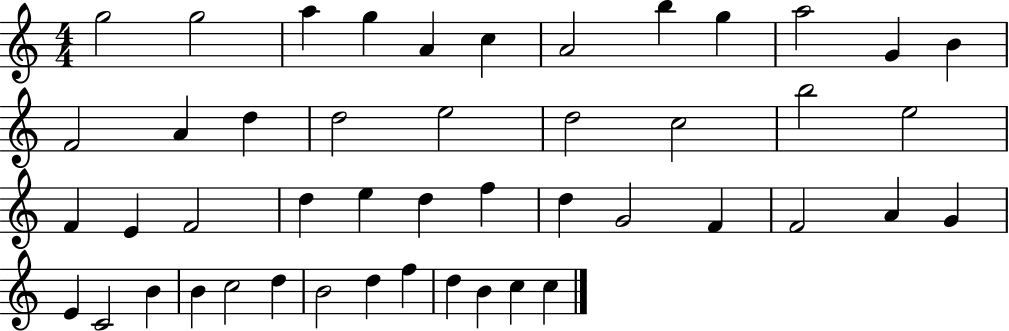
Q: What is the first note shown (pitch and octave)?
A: G5